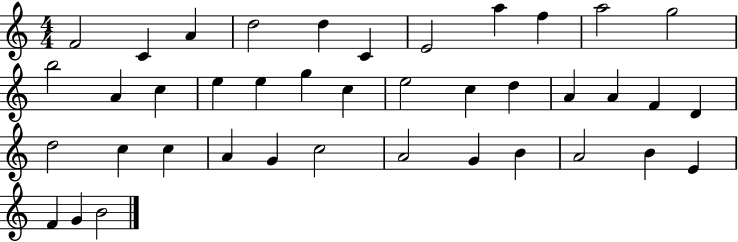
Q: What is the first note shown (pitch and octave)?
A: F4